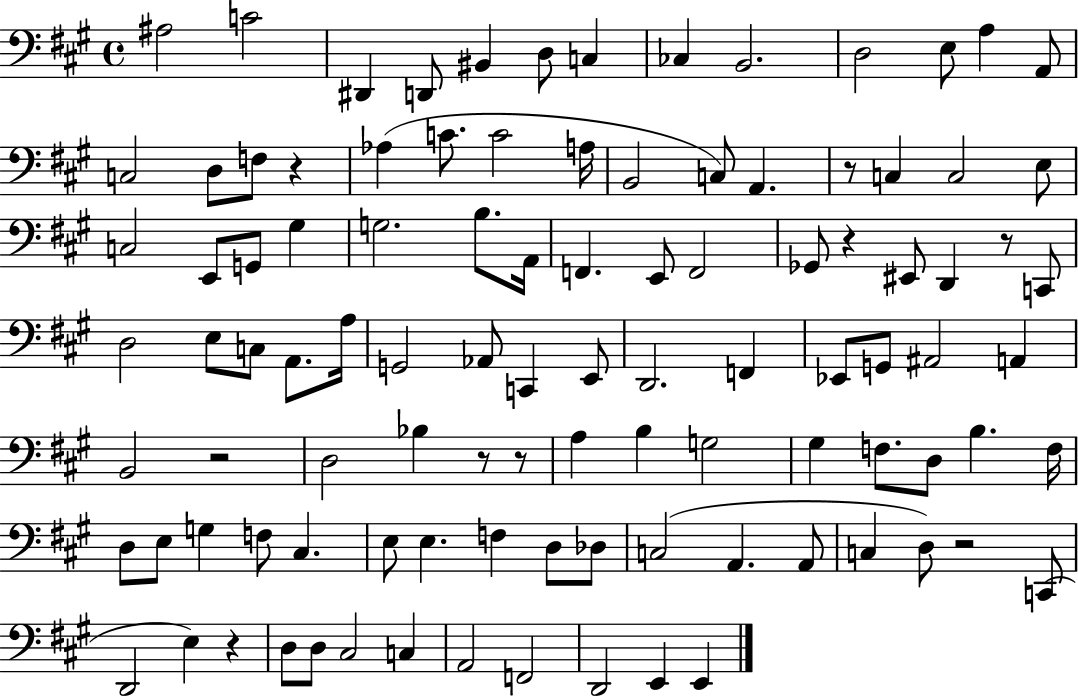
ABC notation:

X:1
T:
M:C
L:1/8
K:A clef=bass
^A,4 =C4 | ^D,,2 =D,, ^B,,2 =D, =C,2 | _C,2 B,,6 | D,4 E, A,2 A,, |
=C,4 D, =F, z2 | (_A,2 =C3/2 =C4 =A,/2 | B,,4 =C,) A,,3 | z =C,2 =C,4 E, |
=C,4 E,, =G,, ^G,2 | =G,6 B,3/2 A,,/2 | =F,,3 E,, =F,,4 | _G,, z2 ^E,, D,,2 z =C,, |
D,4 E, =C, A,,3/2 A,/2 | =G,,4 _A,, =C,,2 E,, | D,,6 =F,,2 | _E,, =G,, ^A,,4 =A,,2 |
B,,4 z4 | D,4 _B,2 z z | A,2 B,2 =G,4 | G,2 =F,3/2 D, B,3 =F,/2 |
D, E, =G,2 =F, C,3 | E, E,3 =F,2 D, _D, | (=C,4 A,,3 A,, | =C,2 D,) z4 (=C,, |
D,,4 E,2) z2 | D, D, C,4 =C,2 | A,,4 =F,,4 | D,,4 E,,2 E,,2 |]